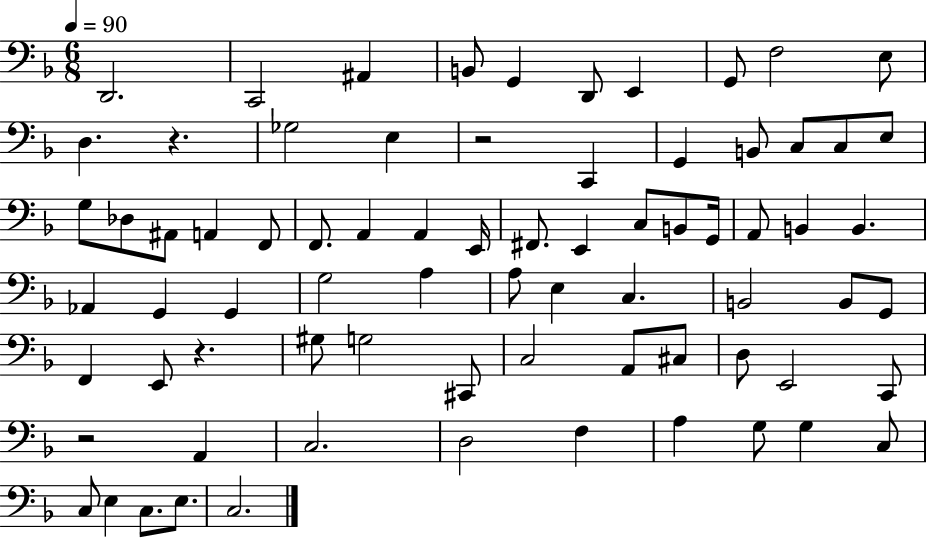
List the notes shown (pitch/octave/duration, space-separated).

D2/h. C2/h A#2/q B2/e G2/q D2/e E2/q G2/e F3/h E3/e D3/q. R/q. Gb3/h E3/q R/h C2/q G2/q B2/e C3/e C3/e E3/e G3/e Db3/e A#2/e A2/q F2/e F2/e. A2/q A2/q E2/s F#2/e. E2/q C3/e B2/e G2/s A2/e B2/q B2/q. Ab2/q G2/q G2/q G3/h A3/q A3/e E3/q C3/q. B2/h B2/e G2/e F2/q E2/e R/q. G#3/e G3/h C#2/e C3/h A2/e C#3/e D3/e E2/h C2/e R/h A2/q C3/h. D3/h F3/q A3/q G3/e G3/q C3/e C3/e E3/q C3/e. E3/e. C3/h.